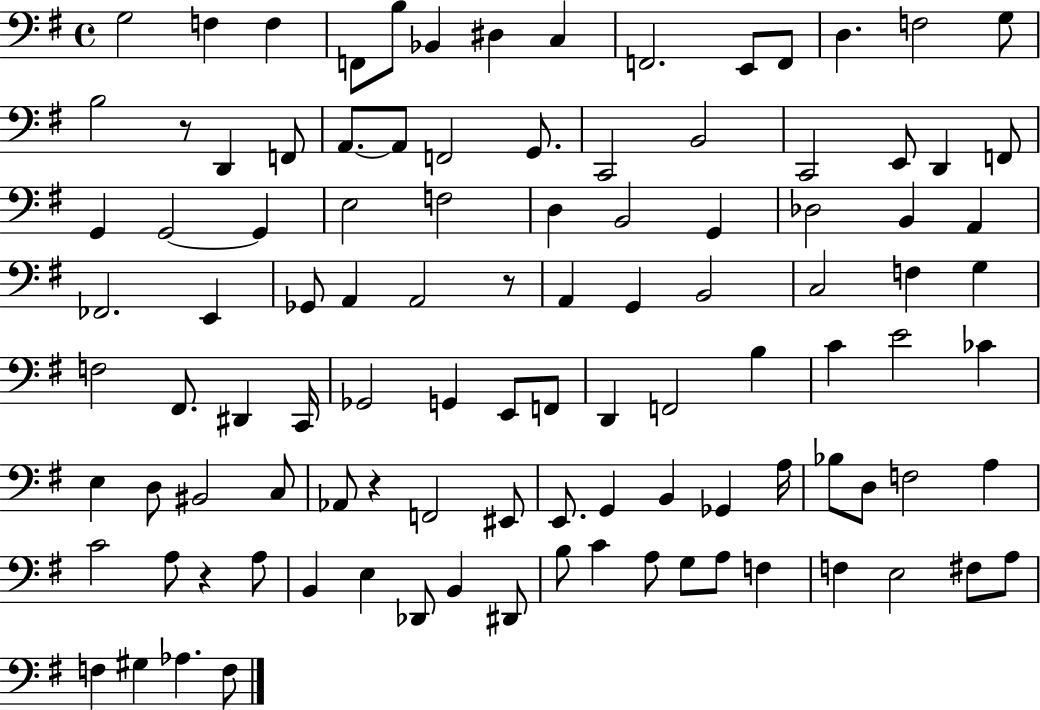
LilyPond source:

{
  \clef bass
  \time 4/4
  \defaultTimeSignature
  \key g \major
  g2 f4 f4 | f,8 b8 bes,4 dis4 c4 | f,2. e,8 f,8 | d4. f2 g8 | \break b2 r8 d,4 f,8 | a,8.~ a,8 f,2 g,8. | c,2 b,2 | c,2 e,8 d,4 f,8 | \break g,4 g,2~ g,4 | e2 f2 | d4 b,2 g,4 | des2 b,4 a,4 | \break fes,2. e,4 | ges,8 a,4 a,2 r8 | a,4 g,4 b,2 | c2 f4 g4 | \break f2 fis,8. dis,4 c,16 | ges,2 g,4 e,8 f,8 | d,4 f,2 b4 | c'4 e'2 ces'4 | \break e4 d8 bis,2 c8 | aes,8 r4 f,2 eis,8 | e,8. g,4 b,4 ges,4 a16 | bes8 d8 f2 a4 | \break c'2 a8 r4 a8 | b,4 e4 des,8 b,4 dis,8 | b8 c'4 a8 g8 a8 f4 | f4 e2 fis8 a8 | \break f4 gis4 aes4. f8 | \bar "|."
}